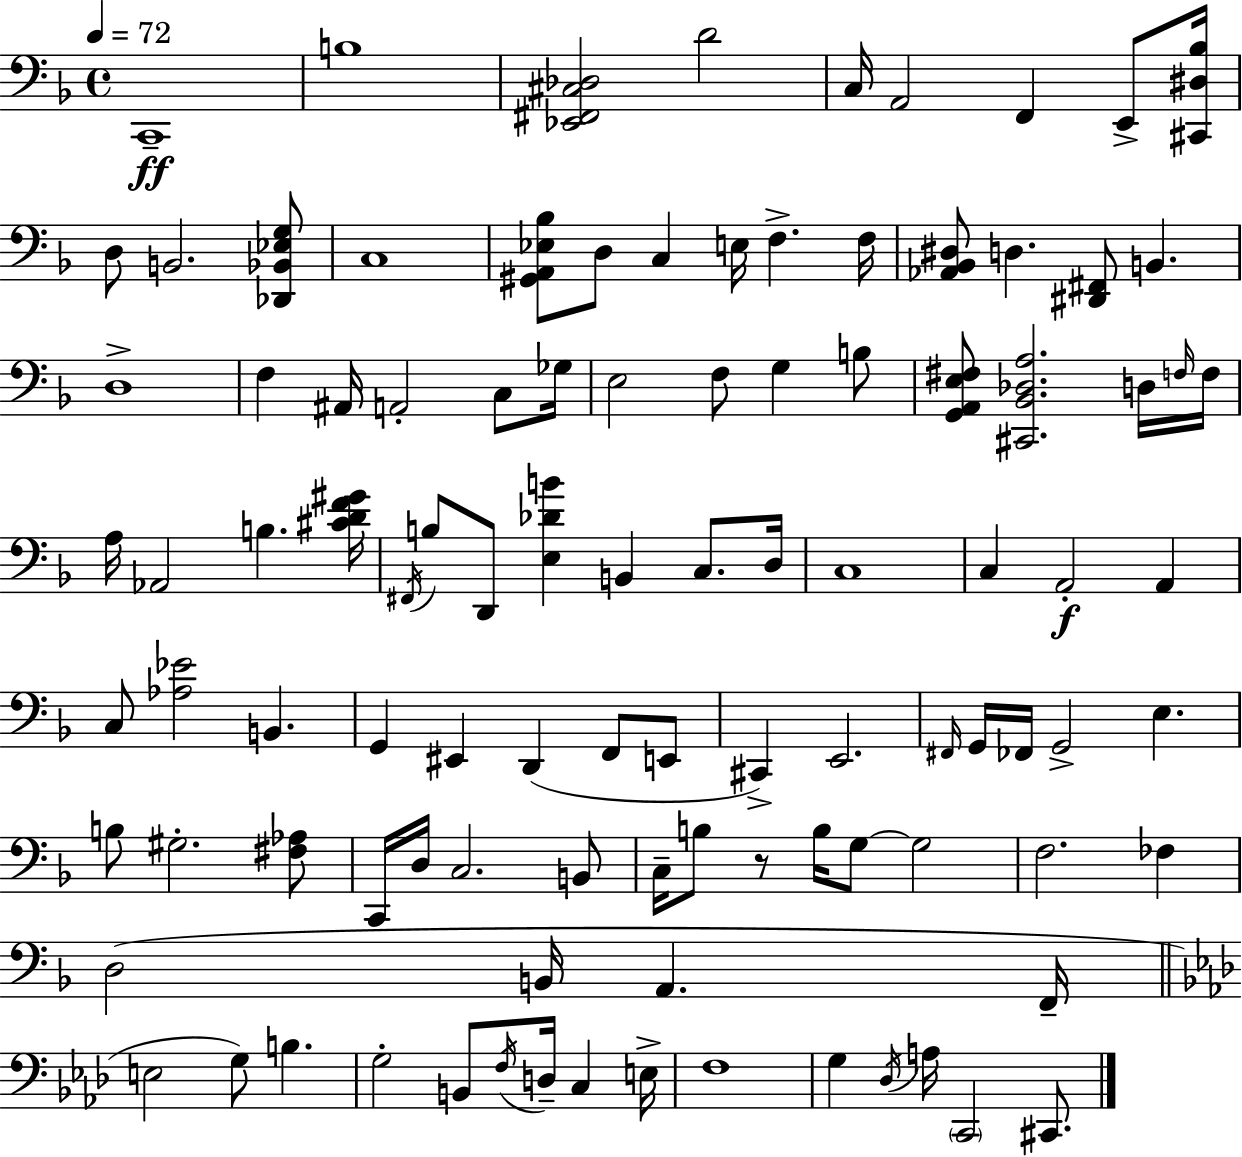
X:1
T:
M:C
L:1/8
Q:1/4=72
K:Dm clef=bass
!ff!!tenuto!C,,8 | =B,8 | [_E,,^F,,^C,_D,]4 =D4 | C,/2 A,,4 F,,2 !accent!E,, [^C,,^D,B,]/2 |
D, =B,,6 [_D,,_B,,_E,G,] | C,8 | [^G,,A,,_E,B,] D, C,2 =E,/2 !accent!F,3 F,/2 | [_A,,B,,^D,] =D,3 [^D,,^F,,] =B,,3 |
!accent!D,8 | F,2 ^A,,/2 .=A,,4 C, _G,/2 | E,4 F, G,2 =B, | [G,,A,,E,^F,] [^C,,B,,_D,A,]6 =D,/2 {=F,/2} =F,/2 |
A,/2 _A,,4 =B,3 [^CDF^G]/2 | {/^F,,/2} =B, D,, [E,_D=B]2 =B,,2 C,3/2 =D,/2 | C,8 | C,2 !f!.A,,4 A,,2 |
C, [_A,_E]4 =B,,3 | G,,2 ^E,,2 (D,,2 F,, =E,, | !accent!^C,,2) E,,6 | {^F,,/2} G,,/2 _F,,/2 !accent!G,,4 E,3 |
=B, .^G,6 [^F,_A,] | C,,/2 D,/2 C,6 =B,, | !tenuto!C,/2 =B, z =B,/2 G,- G,4 | F,6 _F,2 |
(D,4 =B,,/2 A,,3 !tenuto!F,,/2 ||
K:Fm clef=bass
=E,4 G,) =B,3 | .G,4 =B,, {/F,/2} !tenuto!=D,/2 C,2 !accent!=E,/2 | F,8 | G,2 {/D,/2} =A,/2 C,,4 ^C,,3/2 |]